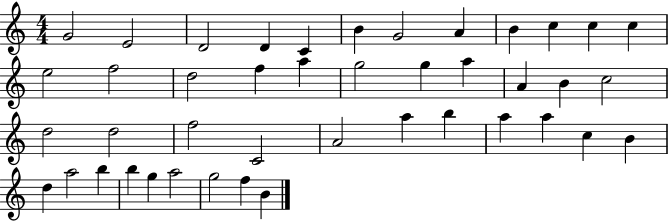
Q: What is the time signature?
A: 4/4